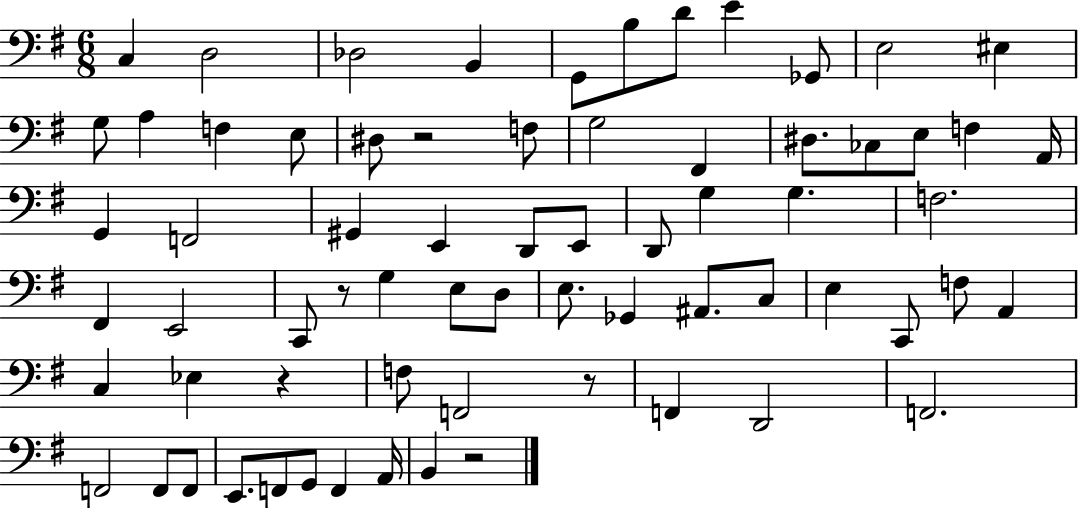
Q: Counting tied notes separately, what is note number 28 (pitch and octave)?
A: E2